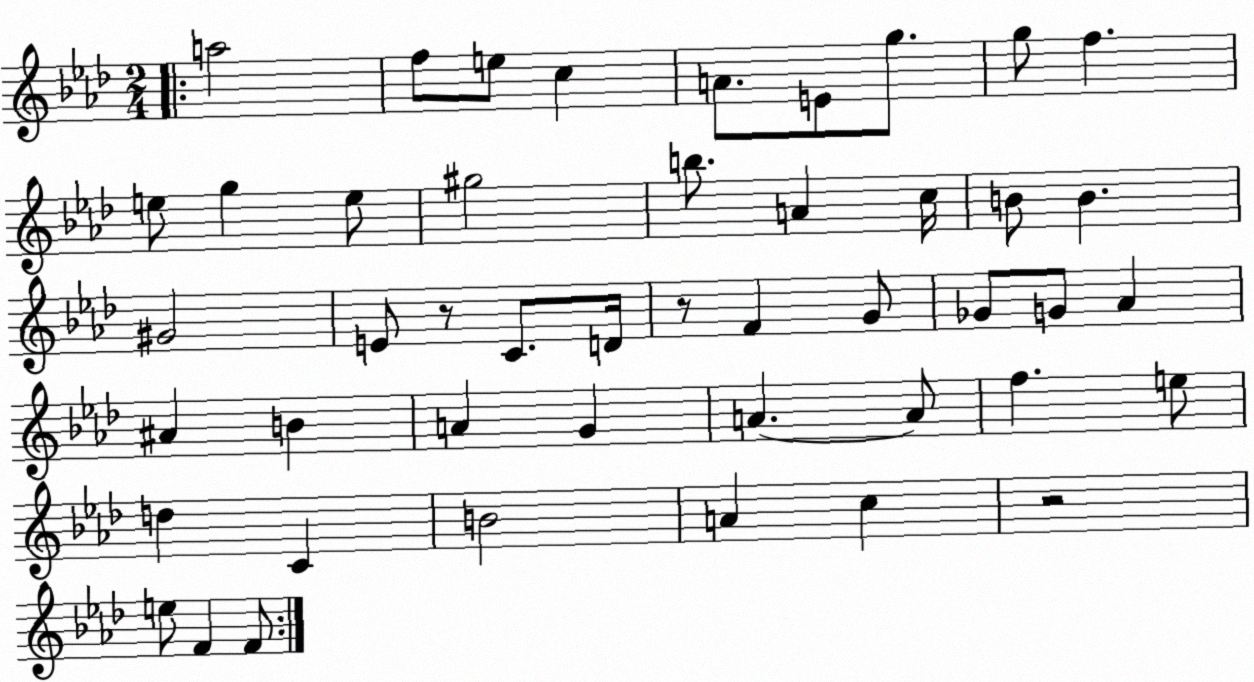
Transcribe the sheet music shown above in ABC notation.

X:1
T:
M:2/4
L:1/8
K:Ab
|: =a4 | f =e c2 | =A3/2 =E g3/2 | g f3 |
=e g2 =e | ^g4 | =b3/2 =A2 c/2 | =B =B3 |
^G4 | =E z C3/2 =D/2 | z F2 G | _G =G A2 |
^A2 =B2 | =A2 G2 | =A3- =A | f3 =e |
=d2 C2 | =B4 | =A2 c2 | z4 |
=e F2 F :|